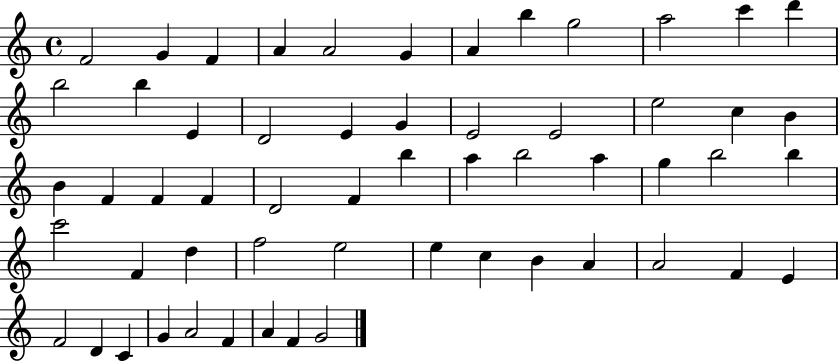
F4/h G4/q F4/q A4/q A4/h G4/q A4/q B5/q G5/h A5/h C6/q D6/q B5/h B5/q E4/q D4/h E4/q G4/q E4/h E4/h E5/h C5/q B4/q B4/q F4/q F4/q F4/q D4/h F4/q B5/q A5/q B5/h A5/q G5/q B5/h B5/q C6/h F4/q D5/q F5/h E5/h E5/q C5/q B4/q A4/q A4/h F4/q E4/q F4/h D4/q C4/q G4/q A4/h F4/q A4/q F4/q G4/h